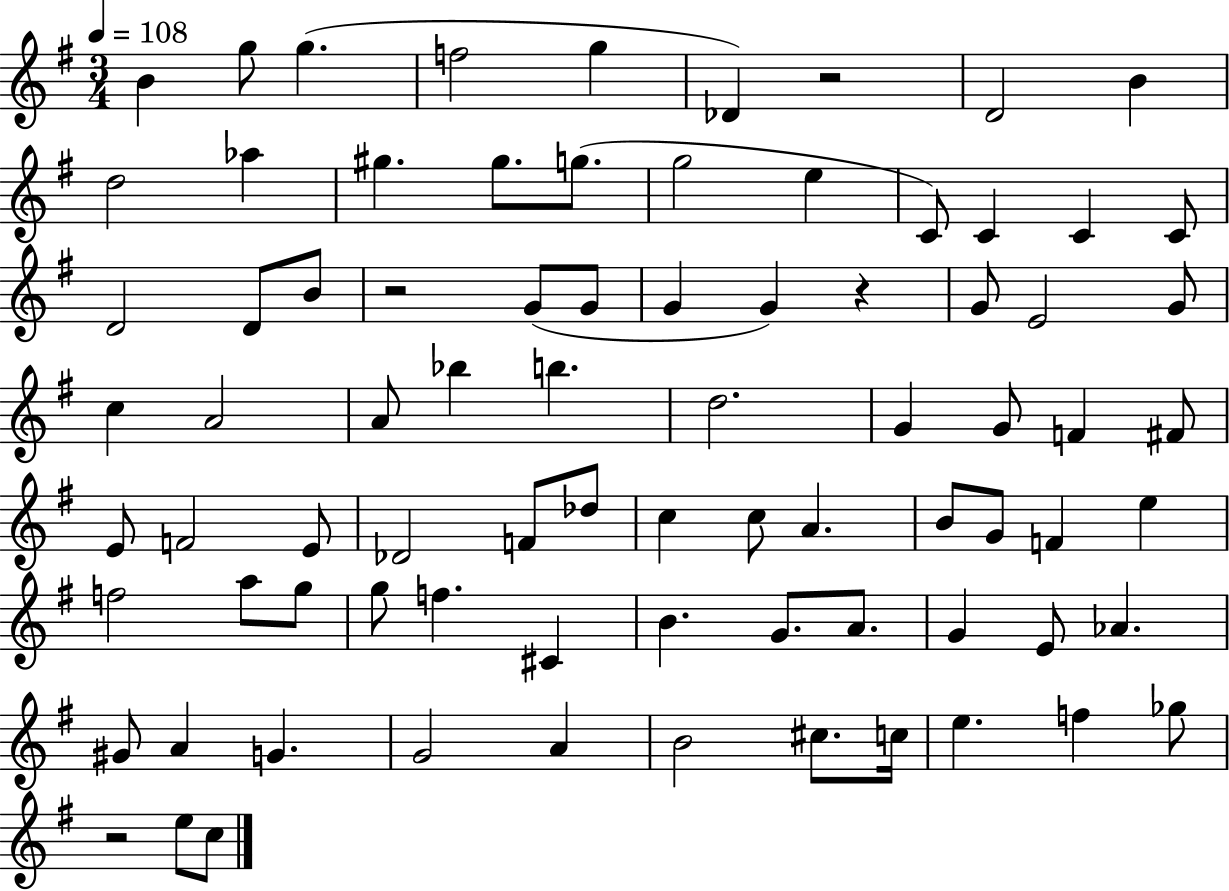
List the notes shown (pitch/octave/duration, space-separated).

B4/q G5/e G5/q. F5/h G5/q Db4/q R/h D4/h B4/q D5/h Ab5/q G#5/q. G#5/e. G5/e. G5/h E5/q C4/e C4/q C4/q C4/e D4/h D4/e B4/e R/h G4/e G4/e G4/q G4/q R/q G4/e E4/h G4/e C5/q A4/h A4/e Bb5/q B5/q. D5/h. G4/q G4/e F4/q F#4/e E4/e F4/h E4/e Db4/h F4/e Db5/e C5/q C5/e A4/q. B4/e G4/e F4/q E5/q F5/h A5/e G5/e G5/e F5/q. C#4/q B4/q. G4/e. A4/e. G4/q E4/e Ab4/q. G#4/e A4/q G4/q. G4/h A4/q B4/h C#5/e. C5/s E5/q. F5/q Gb5/e R/h E5/e C5/e